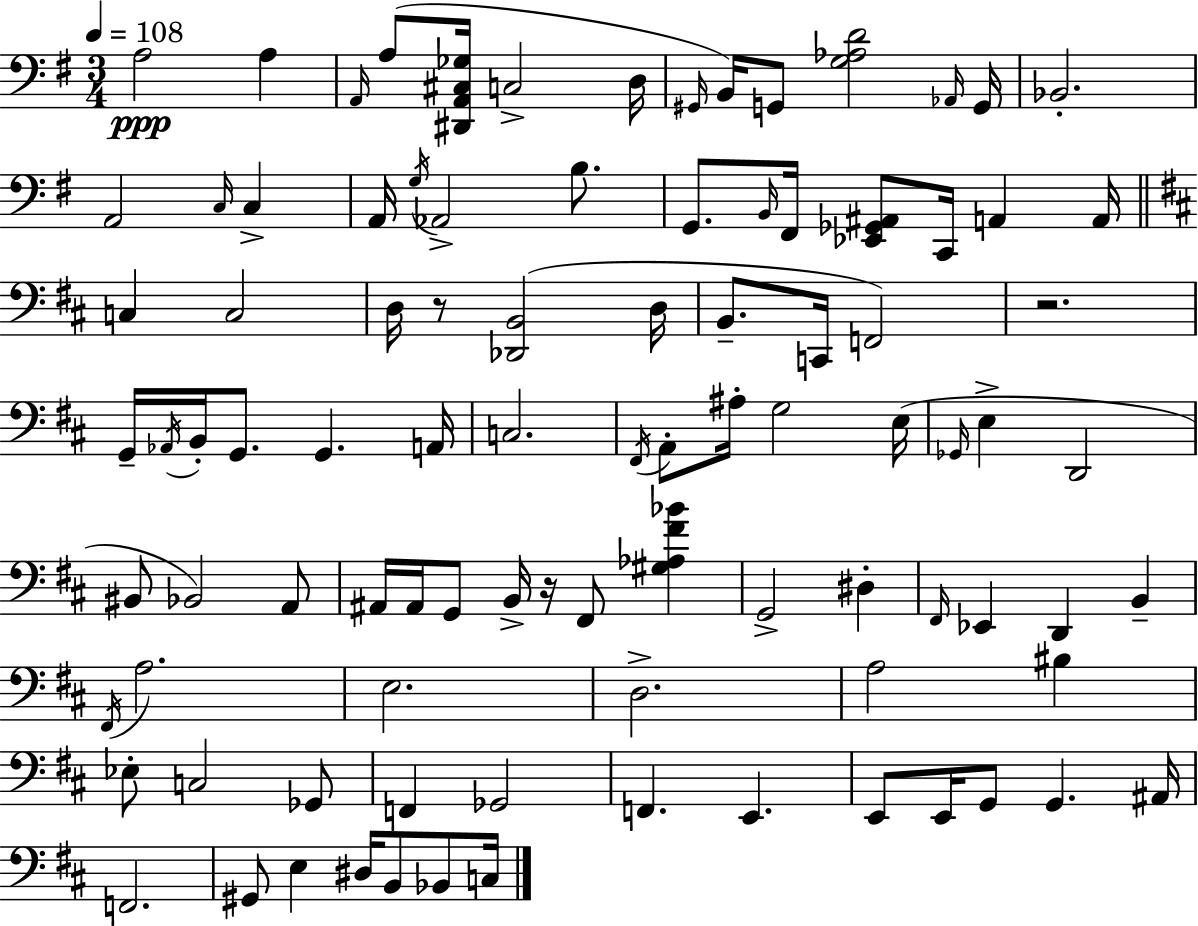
X:1
T:
M:3/4
L:1/8
Q:1/4=108
K:G clef=bass
!ppp!A,4 A,2 | {A,,/2} (A, [^D,,A,,^C,_G,]/2 !accent!=C,4 =D,/2 | {^G,,/2} B,,/2) =G,, [=G,_A,D]4 {_A,,/2} =G,,/2 | ._B,,6 |
A,,4 {C,/2} !accent!C,2 | A,,/2 {/G,/2} !accent!_A,,4 B,3/2 | G,,3/2 {B,,/2} F,,/2 [_E,,_G,,^A,,] C,,/2 =A,,2 =A,,/2 ||
K:Bm clef=bass
=C,2 =C,4 | D,/2 z ([_D,,B,,]4 =D,/2 | !tenuto!B,,3/2 =C,,/2 =F,,4) | z6 |
!tenuto!G,,/2 {/_A,,/2} .B,,/2 G,,3/2 G,,3 =A,,/2 | =C,6 | {/F,,/2} .A,, .^A,/2 G,4 (E,/2 | {_G,,/2} !accent!E,2 D,,4 |
^B,, _B,,4) A,, | ^A,,/2 ^A,,/2 G,, !accent!B,,/2 z/2 F,, [^G,_A,F_B]2 | !accent!G,,4 .^D,2 | {F,,/2} _E,,2 D,,2 !tenuto!B,,2 |
{/F,,/2} A,6 | E,6 | !accent!D,6 | A,4 ^B,2 |
._E, =C,4 _G,, | =F,,2 _G,,4 | =F,,3 E,,3 | E,, E,,/2 G,, G,,3 ^A,,/2 |
=F,,6 | ^G,, E,2 ^D,/2 B,, _B,, =C,/2 |]